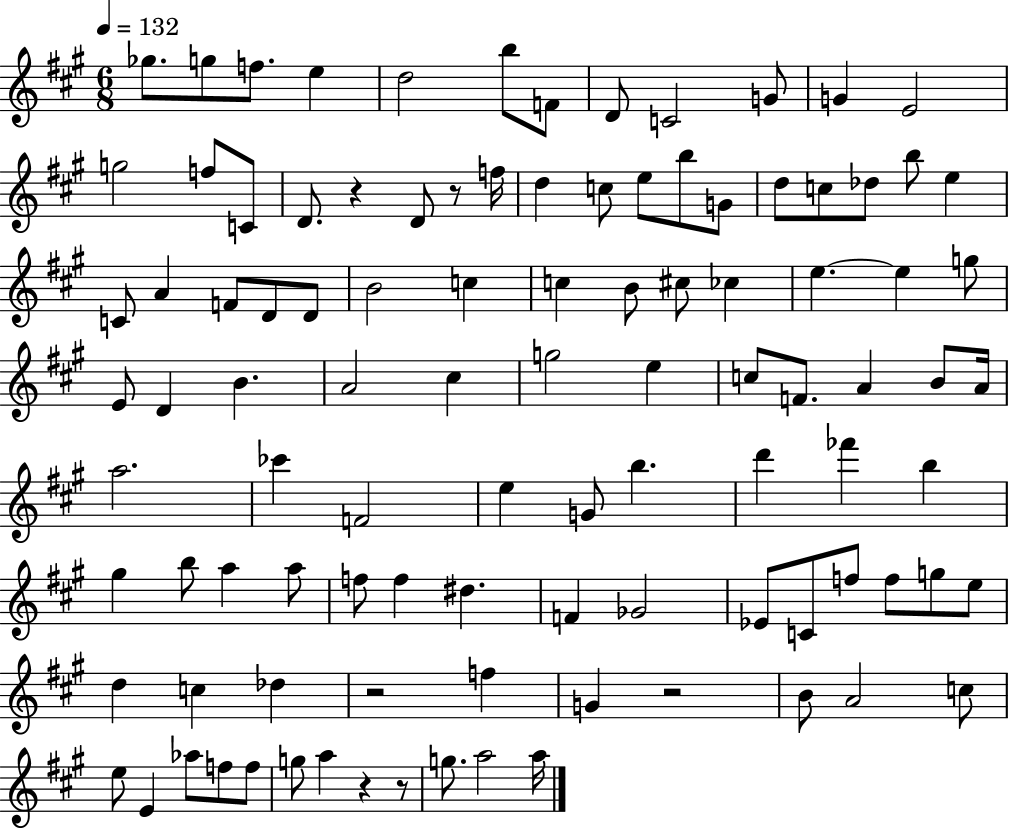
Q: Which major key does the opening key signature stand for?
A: A major